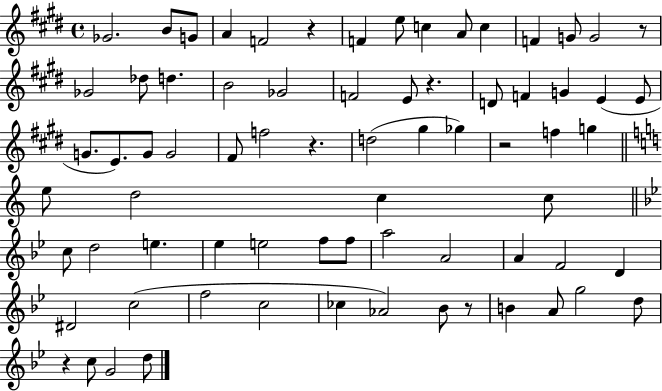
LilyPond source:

{
  \clef treble
  \time 4/4
  \defaultTimeSignature
  \key e \major
  ges'2. b'8 g'8 | a'4 f'2 r4 | f'4 e''8 c''4 a'8 c''4 | f'4 g'8 g'2 r8 | \break ges'2 des''8 d''4. | b'2 ges'2 | f'2 e'8 r4. | d'8 f'4 g'4 e'4( e'8 | \break g'8. e'8.) g'8 g'2 | fis'8 f''2 r4. | d''2( gis''4 ges''4) | r2 f''4 g''4 | \break \bar "||" \break \key a \minor e''8 d''2 c''4 c''8 | \bar "||" \break \key bes \major c''8 d''2 e''4. | ees''4 e''2 f''8 f''8 | a''2 a'2 | a'4 f'2 d'4 | \break dis'2 c''2( | f''2 c''2 | ces''4 aes'2) bes'8 r8 | b'4 a'8 g''2 d''8 | \break r4 c''8 g'2 d''8 | \bar "|."
}